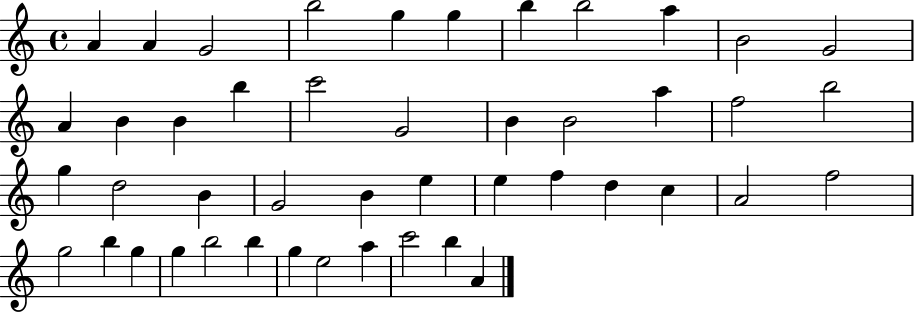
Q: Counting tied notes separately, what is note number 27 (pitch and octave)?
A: B4